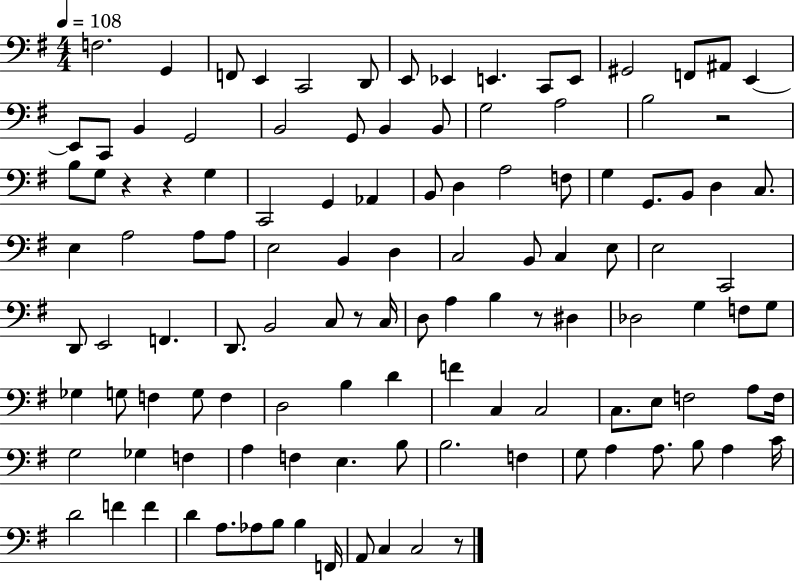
F3/h. G2/q F2/e E2/q C2/h D2/e E2/e Eb2/q E2/q. C2/e E2/e G#2/h F2/e A#2/e E2/q E2/e C2/e B2/q G2/h B2/h G2/e B2/q B2/e G3/h A3/h B3/h R/h B3/e G3/e R/q R/q G3/q C2/h G2/q Ab2/q B2/e D3/q A3/h F3/e G3/q G2/e. B2/e D3/q C3/e. E3/q A3/h A3/e A3/e E3/h B2/q D3/q C3/h B2/e C3/q E3/e E3/h C2/h D2/e E2/h F2/q. D2/e. B2/h C3/e R/e C3/s D3/e A3/q B3/q R/e D#3/q Db3/h G3/q F3/e G3/e Gb3/q G3/e F3/q G3/e F3/q D3/h B3/q D4/q F4/q C3/q C3/h C3/e. E3/e F3/h A3/e F3/s G3/h Gb3/q F3/q A3/q F3/q E3/q. B3/e B3/h. F3/q G3/e A3/q A3/e. B3/e A3/q C4/s D4/h F4/q F4/q D4/q A3/e. Ab3/e B3/e B3/q F2/s A2/e C3/q C3/h R/e